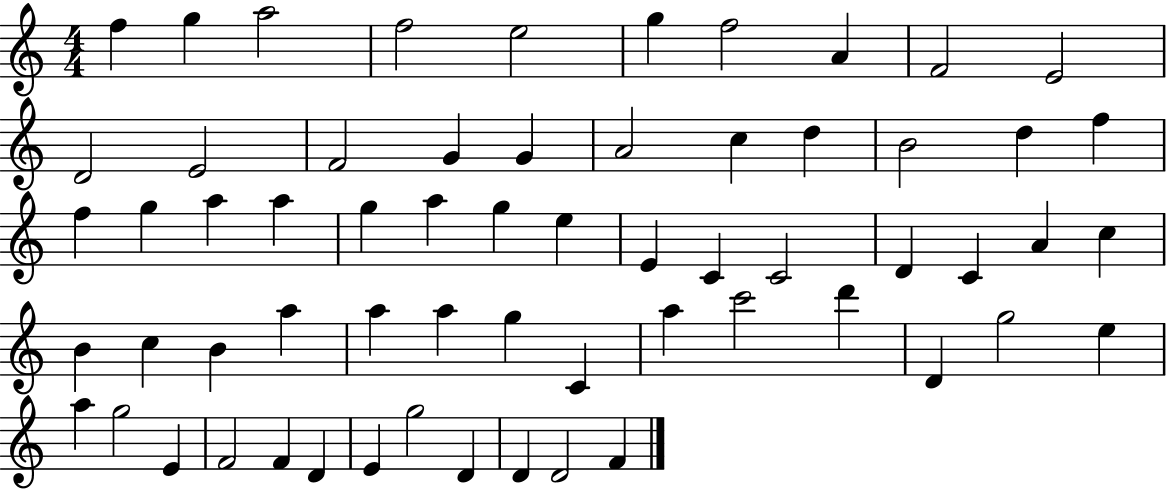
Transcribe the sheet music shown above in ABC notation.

X:1
T:
M:4/4
L:1/8
K:C
f2 g2 a4 | f4 e4 | g2 f4 A2 | F4 E4 |
D4 E4 | F4 G2 G2 | A4 c2 d2 | B4 d2 f2 |
f2 g2 a2 a2 | g2 a2 g2 e2 | E2 C2 C4 | D2 C2 A2 c2 |
B2 c2 B2 a2 | a2 a2 g2 C2 | a2 c'4 d'2 | D2 g4 e2 |
a2 g4 E2 | F4 F2 D2 | E2 g4 D2 | D2 D4 F2 |]